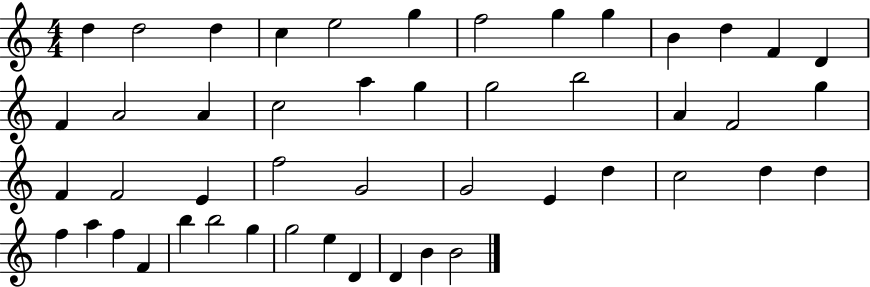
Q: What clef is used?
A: treble